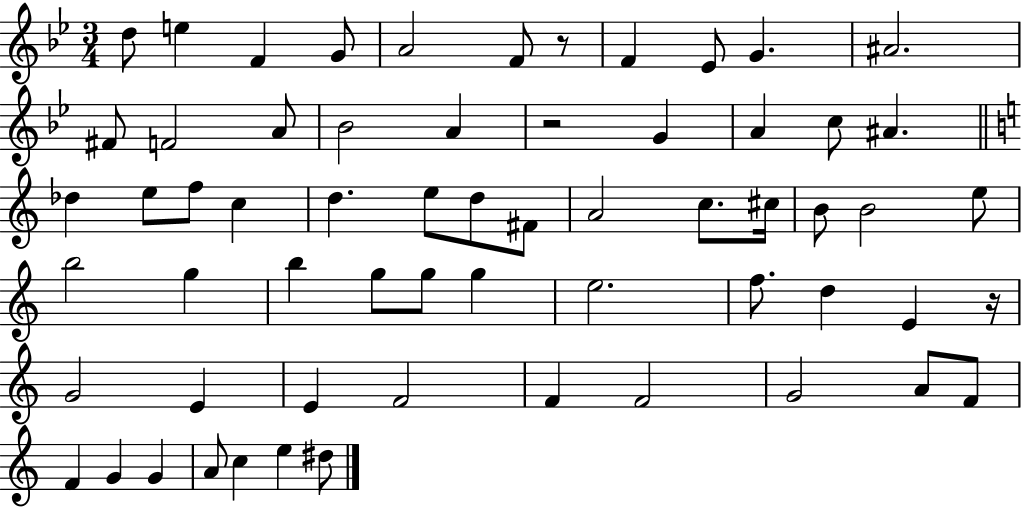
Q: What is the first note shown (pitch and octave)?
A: D5